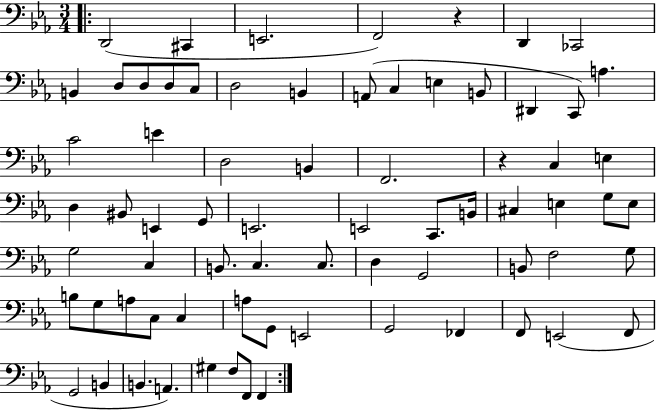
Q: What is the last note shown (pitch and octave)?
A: F2